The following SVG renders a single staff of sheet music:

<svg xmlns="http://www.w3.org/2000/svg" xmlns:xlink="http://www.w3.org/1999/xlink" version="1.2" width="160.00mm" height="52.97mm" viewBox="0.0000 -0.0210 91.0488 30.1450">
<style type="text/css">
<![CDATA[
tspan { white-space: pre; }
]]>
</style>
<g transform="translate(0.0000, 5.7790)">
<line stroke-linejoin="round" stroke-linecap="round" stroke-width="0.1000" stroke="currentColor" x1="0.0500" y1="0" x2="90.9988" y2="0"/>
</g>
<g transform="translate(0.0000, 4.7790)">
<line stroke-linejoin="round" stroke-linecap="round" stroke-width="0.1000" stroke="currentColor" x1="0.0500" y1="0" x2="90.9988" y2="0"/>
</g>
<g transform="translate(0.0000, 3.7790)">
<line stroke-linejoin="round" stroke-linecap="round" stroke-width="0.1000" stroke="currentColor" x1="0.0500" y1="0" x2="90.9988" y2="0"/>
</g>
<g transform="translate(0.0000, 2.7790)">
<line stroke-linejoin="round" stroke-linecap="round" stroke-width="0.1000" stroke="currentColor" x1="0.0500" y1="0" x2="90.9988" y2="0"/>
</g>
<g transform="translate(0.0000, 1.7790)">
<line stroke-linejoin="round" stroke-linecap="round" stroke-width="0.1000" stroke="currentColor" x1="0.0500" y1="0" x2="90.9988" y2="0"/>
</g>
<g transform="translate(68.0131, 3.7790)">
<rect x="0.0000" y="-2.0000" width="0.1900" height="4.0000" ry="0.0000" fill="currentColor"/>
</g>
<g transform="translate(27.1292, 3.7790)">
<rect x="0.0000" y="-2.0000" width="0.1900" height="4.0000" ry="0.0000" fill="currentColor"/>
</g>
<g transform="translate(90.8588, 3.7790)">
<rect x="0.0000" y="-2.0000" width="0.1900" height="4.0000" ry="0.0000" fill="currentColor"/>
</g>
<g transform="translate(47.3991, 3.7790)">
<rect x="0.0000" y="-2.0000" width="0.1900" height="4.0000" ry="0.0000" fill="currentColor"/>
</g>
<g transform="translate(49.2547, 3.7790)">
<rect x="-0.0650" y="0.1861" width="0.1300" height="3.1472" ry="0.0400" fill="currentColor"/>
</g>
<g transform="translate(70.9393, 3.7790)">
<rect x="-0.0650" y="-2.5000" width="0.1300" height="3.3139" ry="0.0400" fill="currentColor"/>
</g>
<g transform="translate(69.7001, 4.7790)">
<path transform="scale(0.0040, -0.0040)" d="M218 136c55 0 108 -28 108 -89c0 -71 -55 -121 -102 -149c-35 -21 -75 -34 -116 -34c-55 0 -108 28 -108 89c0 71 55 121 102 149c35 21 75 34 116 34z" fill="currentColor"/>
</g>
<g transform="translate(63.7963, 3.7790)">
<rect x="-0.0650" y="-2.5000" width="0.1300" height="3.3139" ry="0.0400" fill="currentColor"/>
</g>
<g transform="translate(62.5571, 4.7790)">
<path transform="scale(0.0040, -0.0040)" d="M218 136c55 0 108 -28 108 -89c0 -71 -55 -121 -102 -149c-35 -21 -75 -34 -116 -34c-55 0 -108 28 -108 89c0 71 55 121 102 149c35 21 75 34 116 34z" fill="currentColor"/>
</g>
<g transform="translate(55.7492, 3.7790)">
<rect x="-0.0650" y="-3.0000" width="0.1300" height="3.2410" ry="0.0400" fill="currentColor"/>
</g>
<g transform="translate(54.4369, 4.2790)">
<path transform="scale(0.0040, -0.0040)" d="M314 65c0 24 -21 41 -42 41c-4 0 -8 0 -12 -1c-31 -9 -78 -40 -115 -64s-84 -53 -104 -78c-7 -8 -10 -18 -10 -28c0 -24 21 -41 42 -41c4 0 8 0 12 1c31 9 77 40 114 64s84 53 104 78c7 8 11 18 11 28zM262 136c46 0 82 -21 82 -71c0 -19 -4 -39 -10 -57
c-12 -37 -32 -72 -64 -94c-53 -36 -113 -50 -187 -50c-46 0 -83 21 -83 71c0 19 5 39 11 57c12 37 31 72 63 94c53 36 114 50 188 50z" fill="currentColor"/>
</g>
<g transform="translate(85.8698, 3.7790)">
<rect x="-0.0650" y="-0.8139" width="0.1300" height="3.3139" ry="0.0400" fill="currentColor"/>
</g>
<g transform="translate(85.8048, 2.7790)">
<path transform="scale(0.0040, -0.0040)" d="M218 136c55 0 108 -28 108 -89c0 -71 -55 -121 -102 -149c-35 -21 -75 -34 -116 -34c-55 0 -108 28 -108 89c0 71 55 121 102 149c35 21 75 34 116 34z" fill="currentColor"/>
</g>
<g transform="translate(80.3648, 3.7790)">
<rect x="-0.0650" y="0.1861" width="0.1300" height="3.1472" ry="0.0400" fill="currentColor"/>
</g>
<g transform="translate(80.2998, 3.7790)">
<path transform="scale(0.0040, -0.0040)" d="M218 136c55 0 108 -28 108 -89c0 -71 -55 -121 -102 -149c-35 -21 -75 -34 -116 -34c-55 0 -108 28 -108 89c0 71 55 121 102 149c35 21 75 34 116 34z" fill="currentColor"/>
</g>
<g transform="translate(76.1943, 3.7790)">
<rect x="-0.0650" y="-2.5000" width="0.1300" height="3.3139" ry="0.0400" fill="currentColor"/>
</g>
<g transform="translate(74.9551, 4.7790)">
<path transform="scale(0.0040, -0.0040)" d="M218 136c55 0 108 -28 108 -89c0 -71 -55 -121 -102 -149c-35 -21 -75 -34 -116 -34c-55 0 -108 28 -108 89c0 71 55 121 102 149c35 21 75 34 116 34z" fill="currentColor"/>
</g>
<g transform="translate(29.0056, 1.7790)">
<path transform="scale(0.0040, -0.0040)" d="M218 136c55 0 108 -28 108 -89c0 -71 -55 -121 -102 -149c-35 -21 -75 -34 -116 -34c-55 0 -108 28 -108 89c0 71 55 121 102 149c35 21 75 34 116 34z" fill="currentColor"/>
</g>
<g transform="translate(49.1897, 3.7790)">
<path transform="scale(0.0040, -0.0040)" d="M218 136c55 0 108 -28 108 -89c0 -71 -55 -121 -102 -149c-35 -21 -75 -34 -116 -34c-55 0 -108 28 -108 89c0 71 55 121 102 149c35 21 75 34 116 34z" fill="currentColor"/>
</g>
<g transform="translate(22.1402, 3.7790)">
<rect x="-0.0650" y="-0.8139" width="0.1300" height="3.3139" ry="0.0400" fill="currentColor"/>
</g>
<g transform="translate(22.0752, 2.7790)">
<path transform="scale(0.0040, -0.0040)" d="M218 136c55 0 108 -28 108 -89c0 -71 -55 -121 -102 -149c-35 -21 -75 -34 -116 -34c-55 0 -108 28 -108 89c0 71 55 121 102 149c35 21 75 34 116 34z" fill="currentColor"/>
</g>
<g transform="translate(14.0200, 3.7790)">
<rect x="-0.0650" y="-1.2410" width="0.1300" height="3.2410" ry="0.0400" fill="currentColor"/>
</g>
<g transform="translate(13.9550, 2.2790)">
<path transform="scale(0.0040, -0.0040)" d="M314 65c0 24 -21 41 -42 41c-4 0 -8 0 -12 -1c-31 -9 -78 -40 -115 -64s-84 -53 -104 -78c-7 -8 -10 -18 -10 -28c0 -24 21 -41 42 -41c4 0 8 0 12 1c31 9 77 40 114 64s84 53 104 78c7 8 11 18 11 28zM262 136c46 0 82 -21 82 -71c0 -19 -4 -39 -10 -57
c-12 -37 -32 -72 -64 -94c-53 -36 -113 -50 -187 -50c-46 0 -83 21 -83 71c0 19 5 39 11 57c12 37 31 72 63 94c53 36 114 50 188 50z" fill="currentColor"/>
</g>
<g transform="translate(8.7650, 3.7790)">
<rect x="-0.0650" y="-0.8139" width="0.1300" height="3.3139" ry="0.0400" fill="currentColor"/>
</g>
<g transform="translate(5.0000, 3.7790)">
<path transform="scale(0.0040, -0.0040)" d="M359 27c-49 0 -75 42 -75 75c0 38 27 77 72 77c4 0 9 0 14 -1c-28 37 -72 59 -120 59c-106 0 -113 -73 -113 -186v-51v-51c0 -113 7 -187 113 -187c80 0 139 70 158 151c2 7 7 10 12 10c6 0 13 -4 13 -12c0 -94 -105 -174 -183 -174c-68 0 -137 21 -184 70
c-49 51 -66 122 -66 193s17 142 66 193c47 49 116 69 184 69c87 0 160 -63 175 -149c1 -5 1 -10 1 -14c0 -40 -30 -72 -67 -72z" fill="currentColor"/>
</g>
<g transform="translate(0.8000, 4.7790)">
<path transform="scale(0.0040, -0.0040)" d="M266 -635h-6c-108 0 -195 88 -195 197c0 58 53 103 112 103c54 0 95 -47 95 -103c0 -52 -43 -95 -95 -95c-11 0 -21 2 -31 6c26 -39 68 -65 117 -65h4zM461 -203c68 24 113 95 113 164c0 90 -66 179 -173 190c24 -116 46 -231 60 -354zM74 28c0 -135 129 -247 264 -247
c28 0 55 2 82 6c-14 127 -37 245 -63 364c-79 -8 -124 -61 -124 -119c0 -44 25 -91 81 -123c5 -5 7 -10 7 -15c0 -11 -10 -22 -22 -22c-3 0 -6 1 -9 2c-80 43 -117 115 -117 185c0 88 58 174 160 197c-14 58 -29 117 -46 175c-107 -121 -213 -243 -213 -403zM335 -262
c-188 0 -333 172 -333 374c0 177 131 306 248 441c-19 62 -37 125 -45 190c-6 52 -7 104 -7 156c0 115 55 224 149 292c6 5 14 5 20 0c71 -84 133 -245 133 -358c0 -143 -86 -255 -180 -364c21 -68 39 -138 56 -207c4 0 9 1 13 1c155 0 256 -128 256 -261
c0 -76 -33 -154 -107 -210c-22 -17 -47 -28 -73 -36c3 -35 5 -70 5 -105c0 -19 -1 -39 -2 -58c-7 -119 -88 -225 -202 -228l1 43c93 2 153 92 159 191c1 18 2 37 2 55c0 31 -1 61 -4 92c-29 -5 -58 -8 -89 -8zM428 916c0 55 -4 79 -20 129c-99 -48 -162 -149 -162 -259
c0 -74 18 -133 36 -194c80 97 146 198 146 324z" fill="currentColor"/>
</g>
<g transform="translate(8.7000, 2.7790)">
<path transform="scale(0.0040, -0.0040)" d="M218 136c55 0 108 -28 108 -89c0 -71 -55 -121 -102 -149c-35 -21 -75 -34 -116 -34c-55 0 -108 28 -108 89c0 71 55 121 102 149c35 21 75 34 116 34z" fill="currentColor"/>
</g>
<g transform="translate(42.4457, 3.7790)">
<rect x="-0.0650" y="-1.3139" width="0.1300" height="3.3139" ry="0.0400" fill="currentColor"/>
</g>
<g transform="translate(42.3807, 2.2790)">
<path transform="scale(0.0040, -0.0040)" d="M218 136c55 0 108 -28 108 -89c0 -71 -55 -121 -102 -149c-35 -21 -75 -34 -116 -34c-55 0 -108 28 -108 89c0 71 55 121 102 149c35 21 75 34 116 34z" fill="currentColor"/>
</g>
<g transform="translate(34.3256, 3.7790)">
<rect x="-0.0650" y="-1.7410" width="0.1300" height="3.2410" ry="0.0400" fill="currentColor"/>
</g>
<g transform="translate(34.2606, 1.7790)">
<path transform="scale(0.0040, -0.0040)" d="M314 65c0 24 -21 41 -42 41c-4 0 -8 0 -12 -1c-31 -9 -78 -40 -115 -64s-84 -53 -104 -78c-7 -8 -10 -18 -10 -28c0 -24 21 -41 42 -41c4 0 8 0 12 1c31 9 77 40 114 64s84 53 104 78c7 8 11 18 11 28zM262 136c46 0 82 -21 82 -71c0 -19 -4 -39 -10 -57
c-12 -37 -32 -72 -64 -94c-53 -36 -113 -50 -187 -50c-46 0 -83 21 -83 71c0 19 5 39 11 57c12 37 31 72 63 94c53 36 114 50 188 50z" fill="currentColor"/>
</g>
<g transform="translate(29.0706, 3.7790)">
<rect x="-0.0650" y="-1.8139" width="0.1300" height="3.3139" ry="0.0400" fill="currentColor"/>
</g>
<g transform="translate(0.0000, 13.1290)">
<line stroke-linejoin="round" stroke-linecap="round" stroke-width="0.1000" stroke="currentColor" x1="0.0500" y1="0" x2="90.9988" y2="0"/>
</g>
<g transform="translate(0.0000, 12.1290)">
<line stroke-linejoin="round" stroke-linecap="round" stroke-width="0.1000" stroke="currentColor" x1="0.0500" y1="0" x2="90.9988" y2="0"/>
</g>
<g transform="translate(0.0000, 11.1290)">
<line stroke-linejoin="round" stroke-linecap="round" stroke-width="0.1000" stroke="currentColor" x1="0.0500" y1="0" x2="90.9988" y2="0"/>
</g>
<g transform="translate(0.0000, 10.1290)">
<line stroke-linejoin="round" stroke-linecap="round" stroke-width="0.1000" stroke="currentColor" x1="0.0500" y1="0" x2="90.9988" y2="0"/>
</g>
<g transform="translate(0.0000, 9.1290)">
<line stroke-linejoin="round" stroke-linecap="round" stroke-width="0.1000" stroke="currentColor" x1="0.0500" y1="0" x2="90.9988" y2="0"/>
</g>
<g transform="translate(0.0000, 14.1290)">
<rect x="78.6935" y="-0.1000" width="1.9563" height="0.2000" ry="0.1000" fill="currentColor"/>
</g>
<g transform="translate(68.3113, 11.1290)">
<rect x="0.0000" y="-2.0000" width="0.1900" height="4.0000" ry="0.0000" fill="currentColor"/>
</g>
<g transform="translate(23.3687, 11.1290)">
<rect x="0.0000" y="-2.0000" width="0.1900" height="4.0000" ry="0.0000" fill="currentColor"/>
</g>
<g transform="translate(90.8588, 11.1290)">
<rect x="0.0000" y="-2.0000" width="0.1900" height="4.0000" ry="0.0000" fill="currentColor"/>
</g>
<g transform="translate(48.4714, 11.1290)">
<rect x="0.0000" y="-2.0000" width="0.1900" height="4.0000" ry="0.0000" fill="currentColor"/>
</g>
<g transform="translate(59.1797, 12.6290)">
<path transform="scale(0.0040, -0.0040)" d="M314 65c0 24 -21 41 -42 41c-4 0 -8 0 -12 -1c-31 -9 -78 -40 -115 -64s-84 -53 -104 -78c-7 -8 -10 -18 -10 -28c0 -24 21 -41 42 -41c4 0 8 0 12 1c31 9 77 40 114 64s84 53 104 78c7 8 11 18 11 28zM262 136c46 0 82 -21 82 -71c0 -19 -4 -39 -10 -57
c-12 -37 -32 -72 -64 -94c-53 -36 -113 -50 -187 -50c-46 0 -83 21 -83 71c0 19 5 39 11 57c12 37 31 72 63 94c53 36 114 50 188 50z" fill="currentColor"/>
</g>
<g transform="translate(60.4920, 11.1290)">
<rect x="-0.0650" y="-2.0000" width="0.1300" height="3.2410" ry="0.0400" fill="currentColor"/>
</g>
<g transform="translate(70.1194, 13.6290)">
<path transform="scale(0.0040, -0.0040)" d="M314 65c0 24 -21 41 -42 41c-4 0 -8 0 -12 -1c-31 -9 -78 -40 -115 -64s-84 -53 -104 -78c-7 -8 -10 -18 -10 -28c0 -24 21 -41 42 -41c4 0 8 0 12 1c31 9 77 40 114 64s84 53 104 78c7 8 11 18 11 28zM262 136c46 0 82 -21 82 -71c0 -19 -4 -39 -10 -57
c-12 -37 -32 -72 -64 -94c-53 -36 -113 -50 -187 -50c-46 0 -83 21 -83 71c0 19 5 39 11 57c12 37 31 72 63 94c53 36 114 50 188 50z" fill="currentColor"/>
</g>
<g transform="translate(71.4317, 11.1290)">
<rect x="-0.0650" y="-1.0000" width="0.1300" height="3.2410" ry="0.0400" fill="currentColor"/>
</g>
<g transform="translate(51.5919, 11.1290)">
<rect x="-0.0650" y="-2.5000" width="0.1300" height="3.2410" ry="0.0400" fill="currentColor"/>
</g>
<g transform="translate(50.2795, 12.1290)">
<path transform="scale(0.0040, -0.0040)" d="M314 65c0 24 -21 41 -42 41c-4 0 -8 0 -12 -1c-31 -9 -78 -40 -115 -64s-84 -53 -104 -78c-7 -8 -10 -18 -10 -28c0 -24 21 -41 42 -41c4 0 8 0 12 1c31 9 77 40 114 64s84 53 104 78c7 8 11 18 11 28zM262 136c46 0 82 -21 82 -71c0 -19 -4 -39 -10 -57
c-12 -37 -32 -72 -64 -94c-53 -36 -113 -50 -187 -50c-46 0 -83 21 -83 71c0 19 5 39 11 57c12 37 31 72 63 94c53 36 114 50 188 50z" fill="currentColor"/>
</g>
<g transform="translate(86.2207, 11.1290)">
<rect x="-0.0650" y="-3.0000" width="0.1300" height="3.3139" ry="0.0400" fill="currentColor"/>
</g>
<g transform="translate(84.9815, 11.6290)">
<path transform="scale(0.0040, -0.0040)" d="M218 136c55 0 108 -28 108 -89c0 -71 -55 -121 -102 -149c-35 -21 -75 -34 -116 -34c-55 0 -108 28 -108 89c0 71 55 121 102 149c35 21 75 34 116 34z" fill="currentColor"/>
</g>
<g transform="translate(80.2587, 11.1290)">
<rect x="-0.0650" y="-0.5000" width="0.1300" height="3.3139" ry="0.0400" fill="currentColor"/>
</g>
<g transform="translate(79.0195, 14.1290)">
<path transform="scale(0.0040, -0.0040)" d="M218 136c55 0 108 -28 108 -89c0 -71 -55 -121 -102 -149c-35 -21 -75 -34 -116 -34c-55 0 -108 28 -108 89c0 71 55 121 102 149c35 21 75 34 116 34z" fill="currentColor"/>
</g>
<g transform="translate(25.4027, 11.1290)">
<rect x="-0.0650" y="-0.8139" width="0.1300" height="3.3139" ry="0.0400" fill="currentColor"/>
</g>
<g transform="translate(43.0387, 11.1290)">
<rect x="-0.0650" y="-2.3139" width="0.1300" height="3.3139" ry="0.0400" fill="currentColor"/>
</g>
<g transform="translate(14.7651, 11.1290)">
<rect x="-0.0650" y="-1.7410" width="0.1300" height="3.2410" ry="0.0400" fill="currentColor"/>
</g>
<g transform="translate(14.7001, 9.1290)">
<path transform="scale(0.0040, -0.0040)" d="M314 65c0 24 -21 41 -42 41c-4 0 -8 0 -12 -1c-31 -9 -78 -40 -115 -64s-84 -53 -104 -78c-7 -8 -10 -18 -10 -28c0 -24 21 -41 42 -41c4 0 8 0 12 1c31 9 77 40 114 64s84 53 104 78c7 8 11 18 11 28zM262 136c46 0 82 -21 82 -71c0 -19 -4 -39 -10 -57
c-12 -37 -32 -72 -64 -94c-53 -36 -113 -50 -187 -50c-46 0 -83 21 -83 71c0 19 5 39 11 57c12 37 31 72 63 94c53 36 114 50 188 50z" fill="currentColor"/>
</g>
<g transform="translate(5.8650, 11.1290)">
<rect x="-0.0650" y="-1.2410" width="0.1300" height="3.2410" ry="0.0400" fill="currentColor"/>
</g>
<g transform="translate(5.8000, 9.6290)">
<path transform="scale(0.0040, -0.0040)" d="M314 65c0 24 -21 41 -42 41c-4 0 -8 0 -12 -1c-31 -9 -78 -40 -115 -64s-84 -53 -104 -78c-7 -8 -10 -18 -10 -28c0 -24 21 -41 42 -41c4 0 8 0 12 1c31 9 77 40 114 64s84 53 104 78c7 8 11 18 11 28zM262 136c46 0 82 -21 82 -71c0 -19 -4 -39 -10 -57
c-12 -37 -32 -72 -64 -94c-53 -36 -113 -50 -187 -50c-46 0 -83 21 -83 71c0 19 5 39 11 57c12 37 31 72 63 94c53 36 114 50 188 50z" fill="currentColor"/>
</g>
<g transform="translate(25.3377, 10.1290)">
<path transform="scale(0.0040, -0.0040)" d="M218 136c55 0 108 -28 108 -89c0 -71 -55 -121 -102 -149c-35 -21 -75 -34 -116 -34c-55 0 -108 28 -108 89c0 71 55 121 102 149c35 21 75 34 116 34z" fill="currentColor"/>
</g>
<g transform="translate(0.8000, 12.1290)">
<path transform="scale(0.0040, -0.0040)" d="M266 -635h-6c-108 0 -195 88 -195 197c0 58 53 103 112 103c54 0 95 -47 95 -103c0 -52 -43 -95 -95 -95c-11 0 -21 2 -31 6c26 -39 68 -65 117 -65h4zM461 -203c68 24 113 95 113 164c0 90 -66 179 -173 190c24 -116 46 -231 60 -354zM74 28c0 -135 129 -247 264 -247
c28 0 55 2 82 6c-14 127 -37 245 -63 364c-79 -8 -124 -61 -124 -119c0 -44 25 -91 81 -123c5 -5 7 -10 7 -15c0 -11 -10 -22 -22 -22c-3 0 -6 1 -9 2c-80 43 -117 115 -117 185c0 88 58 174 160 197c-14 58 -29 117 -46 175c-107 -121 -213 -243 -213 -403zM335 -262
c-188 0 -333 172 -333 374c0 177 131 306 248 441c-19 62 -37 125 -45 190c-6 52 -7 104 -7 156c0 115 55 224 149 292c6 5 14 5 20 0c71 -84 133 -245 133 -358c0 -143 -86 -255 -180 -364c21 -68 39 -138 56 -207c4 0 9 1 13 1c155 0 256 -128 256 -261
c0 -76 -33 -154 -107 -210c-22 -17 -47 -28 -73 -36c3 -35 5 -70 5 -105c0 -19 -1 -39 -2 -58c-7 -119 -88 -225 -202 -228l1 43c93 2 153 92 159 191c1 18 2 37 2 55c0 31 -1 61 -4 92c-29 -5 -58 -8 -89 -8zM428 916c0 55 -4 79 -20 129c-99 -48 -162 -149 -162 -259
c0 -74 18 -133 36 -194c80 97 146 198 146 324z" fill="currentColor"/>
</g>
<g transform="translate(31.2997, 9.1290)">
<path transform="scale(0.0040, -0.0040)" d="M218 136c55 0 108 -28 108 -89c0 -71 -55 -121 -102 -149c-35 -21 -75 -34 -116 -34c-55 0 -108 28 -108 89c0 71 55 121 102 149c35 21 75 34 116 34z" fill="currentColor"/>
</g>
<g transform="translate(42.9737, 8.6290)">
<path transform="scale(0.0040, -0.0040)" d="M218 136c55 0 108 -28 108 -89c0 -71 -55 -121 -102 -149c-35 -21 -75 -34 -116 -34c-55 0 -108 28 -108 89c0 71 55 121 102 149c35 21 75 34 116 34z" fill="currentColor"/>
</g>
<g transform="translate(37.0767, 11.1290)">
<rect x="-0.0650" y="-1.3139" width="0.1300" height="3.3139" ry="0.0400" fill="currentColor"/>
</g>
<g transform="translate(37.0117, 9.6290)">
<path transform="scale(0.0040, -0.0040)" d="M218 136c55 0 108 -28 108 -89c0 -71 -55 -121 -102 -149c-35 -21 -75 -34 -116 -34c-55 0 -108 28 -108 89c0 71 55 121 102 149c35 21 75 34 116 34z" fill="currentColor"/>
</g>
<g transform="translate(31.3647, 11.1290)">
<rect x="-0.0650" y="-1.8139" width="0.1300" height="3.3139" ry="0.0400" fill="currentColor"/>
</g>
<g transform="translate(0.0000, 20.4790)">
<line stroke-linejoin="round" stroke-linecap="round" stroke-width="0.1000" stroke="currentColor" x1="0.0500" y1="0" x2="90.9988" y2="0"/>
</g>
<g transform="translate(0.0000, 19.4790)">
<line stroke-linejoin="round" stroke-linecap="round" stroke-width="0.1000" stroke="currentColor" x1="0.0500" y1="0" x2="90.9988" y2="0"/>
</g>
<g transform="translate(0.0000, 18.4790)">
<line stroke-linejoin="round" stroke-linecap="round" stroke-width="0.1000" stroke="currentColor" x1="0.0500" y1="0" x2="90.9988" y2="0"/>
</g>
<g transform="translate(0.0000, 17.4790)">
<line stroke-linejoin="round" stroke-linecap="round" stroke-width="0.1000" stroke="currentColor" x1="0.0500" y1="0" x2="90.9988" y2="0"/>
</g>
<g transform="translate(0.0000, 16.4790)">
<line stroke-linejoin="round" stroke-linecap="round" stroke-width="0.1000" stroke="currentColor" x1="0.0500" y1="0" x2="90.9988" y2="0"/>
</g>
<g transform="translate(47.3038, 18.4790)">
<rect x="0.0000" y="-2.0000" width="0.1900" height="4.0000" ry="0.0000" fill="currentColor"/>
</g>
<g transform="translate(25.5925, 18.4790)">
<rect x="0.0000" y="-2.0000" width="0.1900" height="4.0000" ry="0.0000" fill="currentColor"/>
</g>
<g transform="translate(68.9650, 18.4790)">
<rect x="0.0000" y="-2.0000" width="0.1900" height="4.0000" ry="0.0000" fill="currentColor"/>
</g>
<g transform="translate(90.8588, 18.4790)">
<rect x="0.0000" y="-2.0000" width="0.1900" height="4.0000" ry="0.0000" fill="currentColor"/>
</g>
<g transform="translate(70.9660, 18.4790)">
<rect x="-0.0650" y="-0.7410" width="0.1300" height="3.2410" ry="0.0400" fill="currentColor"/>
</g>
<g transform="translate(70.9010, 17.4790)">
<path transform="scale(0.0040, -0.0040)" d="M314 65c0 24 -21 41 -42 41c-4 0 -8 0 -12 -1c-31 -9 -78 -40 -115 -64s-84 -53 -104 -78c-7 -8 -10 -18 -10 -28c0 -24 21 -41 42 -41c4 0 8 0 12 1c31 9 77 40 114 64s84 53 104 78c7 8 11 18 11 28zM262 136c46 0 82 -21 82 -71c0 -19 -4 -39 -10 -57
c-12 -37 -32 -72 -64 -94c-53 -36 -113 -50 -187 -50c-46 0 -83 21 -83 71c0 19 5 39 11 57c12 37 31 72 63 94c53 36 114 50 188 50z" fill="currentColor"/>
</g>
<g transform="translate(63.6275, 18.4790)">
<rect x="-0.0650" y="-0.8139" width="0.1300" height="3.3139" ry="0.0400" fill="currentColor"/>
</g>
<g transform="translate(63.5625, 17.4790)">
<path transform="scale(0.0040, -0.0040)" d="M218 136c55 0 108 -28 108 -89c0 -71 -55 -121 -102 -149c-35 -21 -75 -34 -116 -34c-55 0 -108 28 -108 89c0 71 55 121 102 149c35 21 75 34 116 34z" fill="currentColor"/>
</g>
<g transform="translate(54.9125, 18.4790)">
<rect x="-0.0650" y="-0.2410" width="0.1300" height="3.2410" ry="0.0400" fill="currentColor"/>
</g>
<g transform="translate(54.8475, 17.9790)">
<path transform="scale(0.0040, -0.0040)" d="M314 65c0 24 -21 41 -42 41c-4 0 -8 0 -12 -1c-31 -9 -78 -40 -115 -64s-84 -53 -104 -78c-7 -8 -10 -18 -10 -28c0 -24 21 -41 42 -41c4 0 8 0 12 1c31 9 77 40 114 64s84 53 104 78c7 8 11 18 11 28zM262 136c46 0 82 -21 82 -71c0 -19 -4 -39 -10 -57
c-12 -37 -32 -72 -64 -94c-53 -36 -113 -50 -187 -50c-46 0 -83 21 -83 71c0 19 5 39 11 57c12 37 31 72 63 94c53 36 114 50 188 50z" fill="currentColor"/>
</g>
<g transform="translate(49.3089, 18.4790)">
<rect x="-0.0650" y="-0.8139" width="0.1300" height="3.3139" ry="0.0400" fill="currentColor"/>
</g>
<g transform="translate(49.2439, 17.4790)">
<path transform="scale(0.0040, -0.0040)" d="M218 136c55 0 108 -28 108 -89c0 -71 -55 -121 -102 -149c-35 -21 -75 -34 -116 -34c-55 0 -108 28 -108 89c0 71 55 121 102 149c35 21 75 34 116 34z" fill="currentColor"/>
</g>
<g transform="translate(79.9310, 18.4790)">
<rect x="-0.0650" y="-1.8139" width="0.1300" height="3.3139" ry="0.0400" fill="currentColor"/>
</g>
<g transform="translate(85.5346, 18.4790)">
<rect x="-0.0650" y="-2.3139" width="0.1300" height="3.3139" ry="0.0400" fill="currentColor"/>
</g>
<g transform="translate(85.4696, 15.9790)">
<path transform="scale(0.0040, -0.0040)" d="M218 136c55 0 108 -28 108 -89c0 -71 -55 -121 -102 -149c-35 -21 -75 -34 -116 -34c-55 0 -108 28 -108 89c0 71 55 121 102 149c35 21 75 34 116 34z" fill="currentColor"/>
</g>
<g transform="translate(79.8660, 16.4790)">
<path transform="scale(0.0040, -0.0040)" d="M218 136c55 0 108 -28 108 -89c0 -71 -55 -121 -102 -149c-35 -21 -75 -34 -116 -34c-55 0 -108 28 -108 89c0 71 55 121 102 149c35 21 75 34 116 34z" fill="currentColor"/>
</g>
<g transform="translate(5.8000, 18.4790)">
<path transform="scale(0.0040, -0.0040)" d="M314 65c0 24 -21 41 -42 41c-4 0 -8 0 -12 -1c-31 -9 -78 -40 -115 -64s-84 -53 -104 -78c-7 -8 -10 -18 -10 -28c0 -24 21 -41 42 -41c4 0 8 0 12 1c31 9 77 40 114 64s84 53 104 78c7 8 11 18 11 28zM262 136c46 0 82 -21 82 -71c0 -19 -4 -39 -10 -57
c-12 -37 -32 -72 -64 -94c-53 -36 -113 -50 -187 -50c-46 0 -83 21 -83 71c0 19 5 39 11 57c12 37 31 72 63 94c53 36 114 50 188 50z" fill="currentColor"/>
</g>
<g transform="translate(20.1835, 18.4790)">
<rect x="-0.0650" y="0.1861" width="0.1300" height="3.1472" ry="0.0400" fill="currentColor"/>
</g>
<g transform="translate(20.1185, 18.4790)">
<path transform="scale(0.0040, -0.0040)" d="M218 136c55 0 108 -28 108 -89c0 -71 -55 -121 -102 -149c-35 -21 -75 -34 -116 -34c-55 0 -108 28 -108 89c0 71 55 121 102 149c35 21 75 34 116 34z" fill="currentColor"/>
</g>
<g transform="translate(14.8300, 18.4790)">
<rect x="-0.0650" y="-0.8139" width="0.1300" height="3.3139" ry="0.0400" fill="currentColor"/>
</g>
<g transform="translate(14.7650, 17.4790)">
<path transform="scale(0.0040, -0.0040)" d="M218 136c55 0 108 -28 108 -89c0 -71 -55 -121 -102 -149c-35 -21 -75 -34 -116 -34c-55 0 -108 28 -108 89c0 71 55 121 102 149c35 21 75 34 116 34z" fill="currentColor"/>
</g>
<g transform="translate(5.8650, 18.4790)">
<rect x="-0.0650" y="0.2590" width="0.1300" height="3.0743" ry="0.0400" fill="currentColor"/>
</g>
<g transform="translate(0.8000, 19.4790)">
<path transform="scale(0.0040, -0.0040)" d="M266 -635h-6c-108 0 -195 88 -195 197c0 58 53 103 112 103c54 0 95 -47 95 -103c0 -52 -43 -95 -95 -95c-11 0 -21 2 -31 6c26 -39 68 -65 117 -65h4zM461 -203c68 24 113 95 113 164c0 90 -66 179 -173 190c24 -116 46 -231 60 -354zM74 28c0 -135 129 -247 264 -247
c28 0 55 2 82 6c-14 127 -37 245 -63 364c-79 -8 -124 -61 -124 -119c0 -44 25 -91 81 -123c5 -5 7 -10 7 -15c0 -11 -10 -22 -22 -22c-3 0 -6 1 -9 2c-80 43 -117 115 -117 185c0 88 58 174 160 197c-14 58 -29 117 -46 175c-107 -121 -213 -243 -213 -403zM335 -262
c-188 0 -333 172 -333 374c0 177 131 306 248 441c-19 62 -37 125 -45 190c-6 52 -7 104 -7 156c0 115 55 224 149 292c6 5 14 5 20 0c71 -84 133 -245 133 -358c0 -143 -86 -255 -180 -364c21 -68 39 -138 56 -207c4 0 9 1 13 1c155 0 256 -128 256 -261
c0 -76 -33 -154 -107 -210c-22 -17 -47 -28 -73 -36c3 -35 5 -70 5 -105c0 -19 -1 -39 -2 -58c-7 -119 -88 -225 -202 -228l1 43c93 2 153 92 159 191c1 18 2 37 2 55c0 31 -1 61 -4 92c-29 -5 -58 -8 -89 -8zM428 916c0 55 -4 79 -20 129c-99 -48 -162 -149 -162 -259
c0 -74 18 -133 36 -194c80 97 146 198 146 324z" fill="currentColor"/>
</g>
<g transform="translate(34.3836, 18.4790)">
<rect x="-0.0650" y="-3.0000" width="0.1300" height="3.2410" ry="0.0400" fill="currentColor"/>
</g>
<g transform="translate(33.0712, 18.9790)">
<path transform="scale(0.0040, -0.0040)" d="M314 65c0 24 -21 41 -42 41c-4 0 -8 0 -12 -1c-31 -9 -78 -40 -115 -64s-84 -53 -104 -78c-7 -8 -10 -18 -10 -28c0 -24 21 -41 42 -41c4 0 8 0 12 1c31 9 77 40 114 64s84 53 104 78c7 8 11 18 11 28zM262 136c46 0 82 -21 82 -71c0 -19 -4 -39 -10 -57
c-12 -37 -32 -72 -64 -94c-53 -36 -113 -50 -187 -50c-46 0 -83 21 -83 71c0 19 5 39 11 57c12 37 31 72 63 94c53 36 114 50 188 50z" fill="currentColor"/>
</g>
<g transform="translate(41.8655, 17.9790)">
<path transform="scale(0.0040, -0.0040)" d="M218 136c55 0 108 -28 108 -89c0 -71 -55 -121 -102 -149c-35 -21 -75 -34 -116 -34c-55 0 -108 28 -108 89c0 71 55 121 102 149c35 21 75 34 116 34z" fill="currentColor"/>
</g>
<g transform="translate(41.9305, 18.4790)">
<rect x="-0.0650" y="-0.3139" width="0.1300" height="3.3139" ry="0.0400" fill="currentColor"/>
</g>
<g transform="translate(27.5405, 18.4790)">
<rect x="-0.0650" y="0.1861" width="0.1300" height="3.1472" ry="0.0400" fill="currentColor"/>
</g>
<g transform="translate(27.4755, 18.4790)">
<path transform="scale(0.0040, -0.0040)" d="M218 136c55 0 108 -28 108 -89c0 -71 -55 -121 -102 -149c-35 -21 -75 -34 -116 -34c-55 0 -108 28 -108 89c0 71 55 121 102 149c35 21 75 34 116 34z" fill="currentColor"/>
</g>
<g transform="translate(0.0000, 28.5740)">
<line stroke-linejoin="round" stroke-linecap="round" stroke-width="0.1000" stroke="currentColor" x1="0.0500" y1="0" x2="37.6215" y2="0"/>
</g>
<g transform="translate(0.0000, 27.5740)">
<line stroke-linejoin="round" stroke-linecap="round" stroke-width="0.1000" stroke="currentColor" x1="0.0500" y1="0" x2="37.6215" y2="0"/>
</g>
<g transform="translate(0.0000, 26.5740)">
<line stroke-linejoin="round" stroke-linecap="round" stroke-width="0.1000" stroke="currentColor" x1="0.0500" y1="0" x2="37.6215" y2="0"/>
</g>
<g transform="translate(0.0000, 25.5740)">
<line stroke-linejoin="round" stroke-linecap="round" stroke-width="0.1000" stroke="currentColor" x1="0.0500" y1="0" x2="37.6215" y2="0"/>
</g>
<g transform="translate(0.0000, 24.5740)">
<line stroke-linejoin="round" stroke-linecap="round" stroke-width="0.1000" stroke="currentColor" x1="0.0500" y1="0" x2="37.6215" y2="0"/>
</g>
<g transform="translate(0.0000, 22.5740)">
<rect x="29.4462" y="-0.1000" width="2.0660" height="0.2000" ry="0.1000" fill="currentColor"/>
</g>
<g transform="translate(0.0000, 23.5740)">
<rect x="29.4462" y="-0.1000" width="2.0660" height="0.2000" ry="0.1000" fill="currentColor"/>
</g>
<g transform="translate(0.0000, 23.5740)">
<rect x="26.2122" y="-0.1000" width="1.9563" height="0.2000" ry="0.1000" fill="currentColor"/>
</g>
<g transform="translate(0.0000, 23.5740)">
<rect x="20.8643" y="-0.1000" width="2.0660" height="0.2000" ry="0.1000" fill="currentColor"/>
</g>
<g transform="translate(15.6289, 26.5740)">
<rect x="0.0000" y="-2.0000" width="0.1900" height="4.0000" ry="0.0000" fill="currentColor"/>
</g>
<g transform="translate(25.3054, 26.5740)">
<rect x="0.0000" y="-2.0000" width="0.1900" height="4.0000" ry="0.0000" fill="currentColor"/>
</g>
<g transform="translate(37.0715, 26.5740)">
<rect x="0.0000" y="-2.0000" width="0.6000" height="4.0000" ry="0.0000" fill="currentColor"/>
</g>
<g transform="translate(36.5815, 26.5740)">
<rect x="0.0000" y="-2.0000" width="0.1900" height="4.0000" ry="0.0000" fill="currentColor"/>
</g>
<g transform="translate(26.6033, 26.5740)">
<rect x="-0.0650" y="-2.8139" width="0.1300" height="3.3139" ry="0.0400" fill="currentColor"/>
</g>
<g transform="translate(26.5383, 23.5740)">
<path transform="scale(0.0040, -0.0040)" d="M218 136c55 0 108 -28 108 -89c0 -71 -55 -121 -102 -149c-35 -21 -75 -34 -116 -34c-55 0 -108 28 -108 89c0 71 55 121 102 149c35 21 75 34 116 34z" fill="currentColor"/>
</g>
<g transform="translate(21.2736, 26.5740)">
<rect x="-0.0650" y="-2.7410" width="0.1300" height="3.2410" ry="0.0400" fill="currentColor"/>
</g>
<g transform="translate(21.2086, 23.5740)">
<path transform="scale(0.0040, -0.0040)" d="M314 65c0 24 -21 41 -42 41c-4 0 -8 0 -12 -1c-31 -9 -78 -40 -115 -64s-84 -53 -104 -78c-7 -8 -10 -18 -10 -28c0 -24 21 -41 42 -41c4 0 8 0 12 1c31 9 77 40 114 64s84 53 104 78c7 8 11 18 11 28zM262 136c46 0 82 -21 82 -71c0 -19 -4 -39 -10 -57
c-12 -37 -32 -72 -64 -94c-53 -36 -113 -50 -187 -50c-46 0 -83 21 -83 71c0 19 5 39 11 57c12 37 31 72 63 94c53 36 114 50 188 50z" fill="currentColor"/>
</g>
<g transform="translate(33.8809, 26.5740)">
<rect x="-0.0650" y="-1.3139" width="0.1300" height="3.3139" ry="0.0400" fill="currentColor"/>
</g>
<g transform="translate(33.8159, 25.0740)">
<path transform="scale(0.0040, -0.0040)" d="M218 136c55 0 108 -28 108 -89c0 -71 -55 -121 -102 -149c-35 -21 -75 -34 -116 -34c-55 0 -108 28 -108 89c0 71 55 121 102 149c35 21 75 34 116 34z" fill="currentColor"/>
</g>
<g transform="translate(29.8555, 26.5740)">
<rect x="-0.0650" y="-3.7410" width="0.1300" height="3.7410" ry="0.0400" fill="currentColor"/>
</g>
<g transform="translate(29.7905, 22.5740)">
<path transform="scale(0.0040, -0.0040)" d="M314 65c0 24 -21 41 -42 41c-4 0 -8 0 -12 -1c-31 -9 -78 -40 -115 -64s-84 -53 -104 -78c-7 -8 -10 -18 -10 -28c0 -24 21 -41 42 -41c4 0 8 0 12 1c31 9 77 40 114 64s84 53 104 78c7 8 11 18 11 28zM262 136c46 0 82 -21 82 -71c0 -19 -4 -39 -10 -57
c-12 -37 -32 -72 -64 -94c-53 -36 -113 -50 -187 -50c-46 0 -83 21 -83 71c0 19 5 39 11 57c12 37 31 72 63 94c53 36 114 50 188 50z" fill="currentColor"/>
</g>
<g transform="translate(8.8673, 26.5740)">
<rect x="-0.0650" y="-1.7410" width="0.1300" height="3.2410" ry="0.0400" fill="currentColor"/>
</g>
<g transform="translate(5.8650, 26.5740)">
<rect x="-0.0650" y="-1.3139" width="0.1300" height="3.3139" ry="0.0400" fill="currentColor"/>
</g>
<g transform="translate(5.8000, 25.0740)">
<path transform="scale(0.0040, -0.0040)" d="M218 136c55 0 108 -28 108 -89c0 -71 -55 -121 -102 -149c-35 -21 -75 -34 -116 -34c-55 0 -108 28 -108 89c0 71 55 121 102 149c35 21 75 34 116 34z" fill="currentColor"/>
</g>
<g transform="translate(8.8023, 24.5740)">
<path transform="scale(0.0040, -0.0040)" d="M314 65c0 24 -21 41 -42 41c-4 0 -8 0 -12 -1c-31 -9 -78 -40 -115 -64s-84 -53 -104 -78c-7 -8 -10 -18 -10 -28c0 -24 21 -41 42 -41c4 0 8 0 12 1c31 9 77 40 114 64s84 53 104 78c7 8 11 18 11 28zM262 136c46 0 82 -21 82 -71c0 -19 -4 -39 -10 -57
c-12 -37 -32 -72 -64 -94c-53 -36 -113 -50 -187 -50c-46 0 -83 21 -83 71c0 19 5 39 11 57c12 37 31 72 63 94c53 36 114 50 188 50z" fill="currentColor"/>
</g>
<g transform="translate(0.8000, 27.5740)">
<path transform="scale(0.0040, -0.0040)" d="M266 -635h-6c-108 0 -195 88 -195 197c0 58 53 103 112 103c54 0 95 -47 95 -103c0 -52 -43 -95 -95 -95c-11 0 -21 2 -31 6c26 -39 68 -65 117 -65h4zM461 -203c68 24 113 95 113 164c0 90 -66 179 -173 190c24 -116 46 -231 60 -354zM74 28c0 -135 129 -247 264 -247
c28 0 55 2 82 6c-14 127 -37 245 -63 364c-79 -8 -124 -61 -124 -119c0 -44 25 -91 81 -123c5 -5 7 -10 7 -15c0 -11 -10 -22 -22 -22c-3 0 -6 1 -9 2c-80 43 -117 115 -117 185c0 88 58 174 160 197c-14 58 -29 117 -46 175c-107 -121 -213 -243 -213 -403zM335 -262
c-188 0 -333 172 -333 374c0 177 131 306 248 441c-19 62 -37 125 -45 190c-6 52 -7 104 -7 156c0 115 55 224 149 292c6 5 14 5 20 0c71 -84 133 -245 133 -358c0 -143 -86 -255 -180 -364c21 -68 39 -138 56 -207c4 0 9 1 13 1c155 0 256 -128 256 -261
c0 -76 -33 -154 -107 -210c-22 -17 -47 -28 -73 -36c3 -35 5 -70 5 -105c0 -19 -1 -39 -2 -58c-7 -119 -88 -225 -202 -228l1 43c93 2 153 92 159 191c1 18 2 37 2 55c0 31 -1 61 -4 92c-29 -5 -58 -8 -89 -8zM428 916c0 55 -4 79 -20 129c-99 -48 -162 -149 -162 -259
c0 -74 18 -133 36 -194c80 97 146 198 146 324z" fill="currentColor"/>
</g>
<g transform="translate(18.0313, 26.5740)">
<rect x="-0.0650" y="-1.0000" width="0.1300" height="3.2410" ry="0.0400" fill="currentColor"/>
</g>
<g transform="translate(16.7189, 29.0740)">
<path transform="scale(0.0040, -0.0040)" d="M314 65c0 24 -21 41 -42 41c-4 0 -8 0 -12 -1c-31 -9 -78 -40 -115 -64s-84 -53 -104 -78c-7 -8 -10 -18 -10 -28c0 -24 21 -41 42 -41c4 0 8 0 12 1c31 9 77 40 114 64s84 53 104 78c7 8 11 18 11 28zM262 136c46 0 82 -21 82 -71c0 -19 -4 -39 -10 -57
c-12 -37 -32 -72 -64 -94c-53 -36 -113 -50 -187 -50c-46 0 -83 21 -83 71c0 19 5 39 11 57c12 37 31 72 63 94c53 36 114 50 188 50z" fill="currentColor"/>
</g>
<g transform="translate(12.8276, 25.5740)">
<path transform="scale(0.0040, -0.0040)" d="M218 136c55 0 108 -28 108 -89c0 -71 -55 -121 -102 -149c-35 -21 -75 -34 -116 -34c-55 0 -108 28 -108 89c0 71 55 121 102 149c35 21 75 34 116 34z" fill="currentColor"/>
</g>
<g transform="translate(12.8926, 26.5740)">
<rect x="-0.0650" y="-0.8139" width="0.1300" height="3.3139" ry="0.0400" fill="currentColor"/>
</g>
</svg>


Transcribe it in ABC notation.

X:1
T:
M:C
L:1/8
K:C
d2 e4 d2 | f2 f4 e2 | B2 A4 G2 | G2 G2 B2 d2 |
e4 f4 | d2 f2 e2 g2 | G4 F4 | D4 C2 A2 |
B4 d2 B2 | B2 A4 c2 | d2 c4 d2 | d4 f2 g2 |
e2 f4 d2 | D4 a4 | a2 c'4 e2 |]